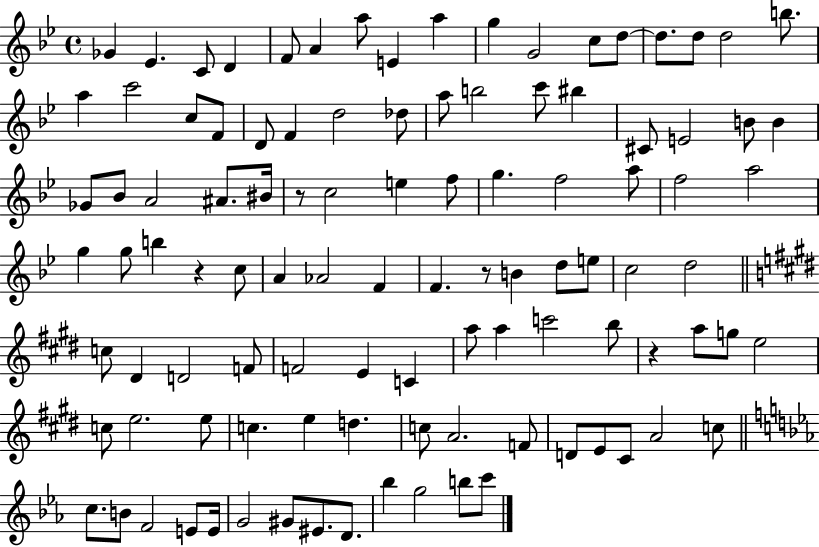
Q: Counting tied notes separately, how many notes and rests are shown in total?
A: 104